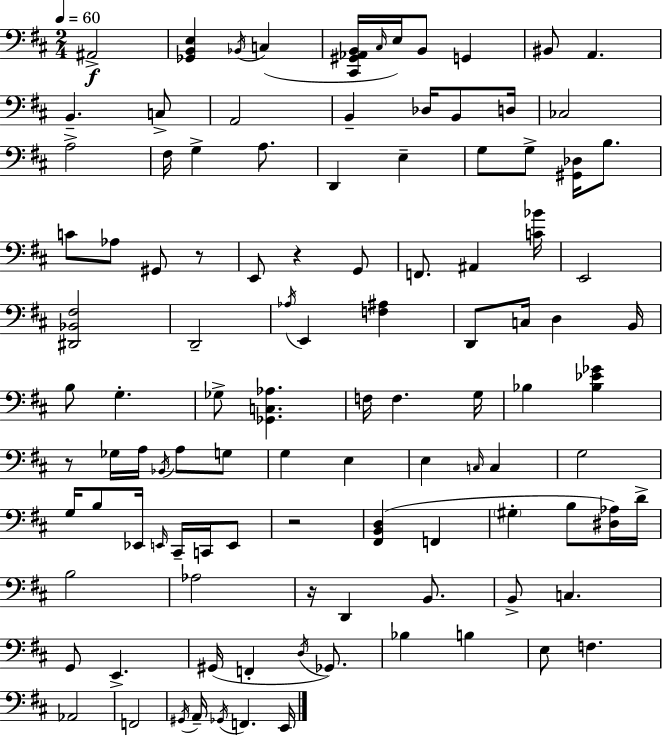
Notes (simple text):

A#2/h [Gb2,B2,E3]/q {Bb2/s} C3/q [C#2,G#2,Ab2,B2]/s {C#3/s} E3/s B2/e G2/q B#2/e A2/q. B2/q. C3/e A2/h B2/q Db3/s B2/e D3/s Cb3/h A3/h F#3/s G3/q A3/e. D2/q E3/q G3/e G3/e [G#2,Db3]/s B3/e. C4/e Ab3/e G#2/e R/e E2/e R/q G2/e F2/e. A#2/q [C4,Bb4]/s E2/h [D#2,Bb2,F#3]/h D2/h {Ab3/s} E2/q [F3,A#3]/q D2/e C3/s D3/q B2/s B3/e G3/q. Gb3/e [Gb2,C3,Ab3]/q. F3/s F3/q. G3/s Bb3/q [Bb3,Eb4,Gb4]/q R/e Gb3/s A3/s {Bb2/s} A3/e G3/e G3/q E3/q E3/q {C3/s} C3/q G3/h G3/s B3/e Eb2/s {E2/s} C#2/s C2/s E2/e R/h [F#2,B2,D3]/q F2/q G#3/q B3/e [D#3,Ab3]/s D4/s B3/h Ab3/h R/s D2/q B2/e. B2/e C3/q. G2/e E2/q. G#2/s F2/q {D3/s} Gb2/e. Bb3/q B3/q E3/e F3/q. Ab2/h F2/h {G#2/s} A2/s {Gb2/s} F2/q. E2/s